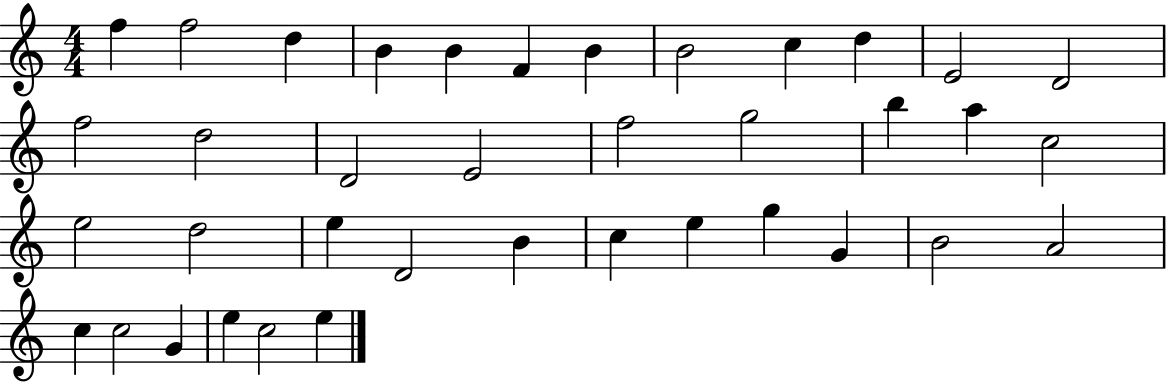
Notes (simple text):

F5/q F5/h D5/q B4/q B4/q F4/q B4/q B4/h C5/q D5/q E4/h D4/h F5/h D5/h D4/h E4/h F5/h G5/h B5/q A5/q C5/h E5/h D5/h E5/q D4/h B4/q C5/q E5/q G5/q G4/q B4/h A4/h C5/q C5/h G4/q E5/q C5/h E5/q